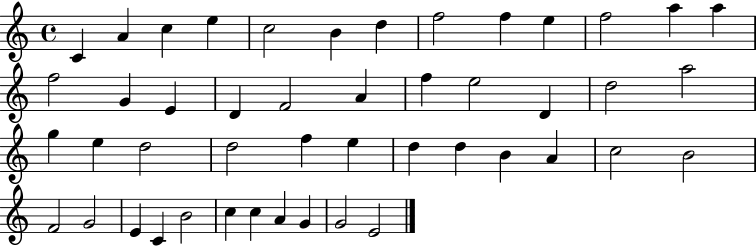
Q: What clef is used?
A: treble